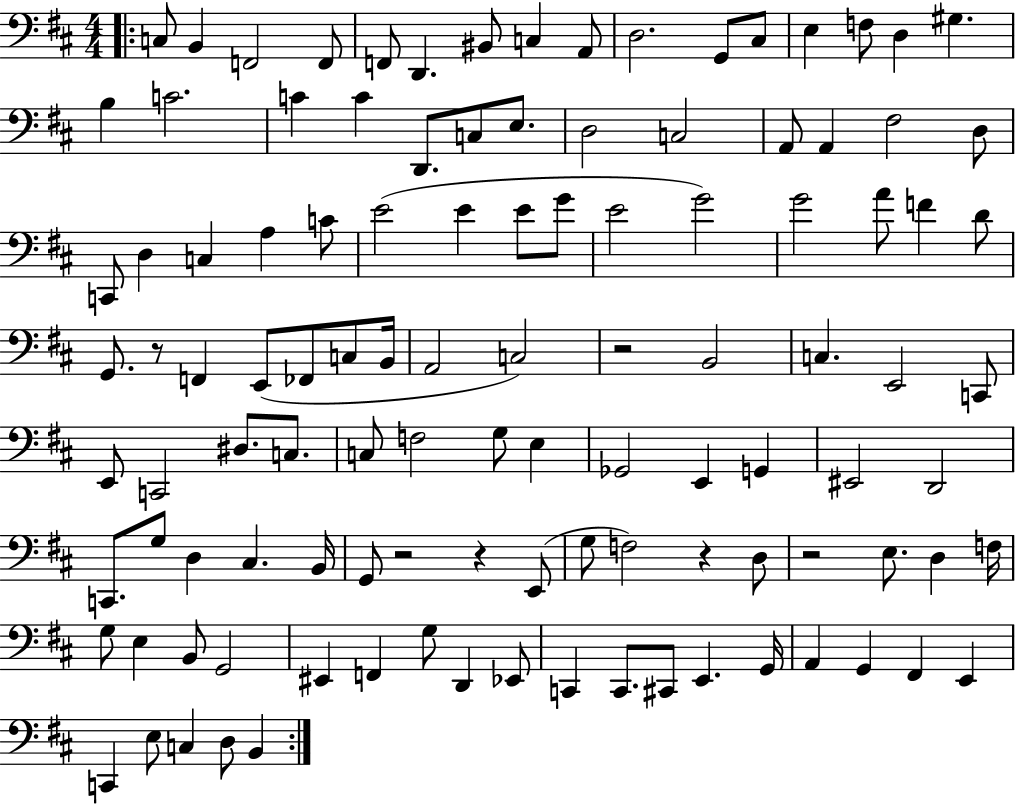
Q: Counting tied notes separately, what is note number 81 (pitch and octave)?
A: D3